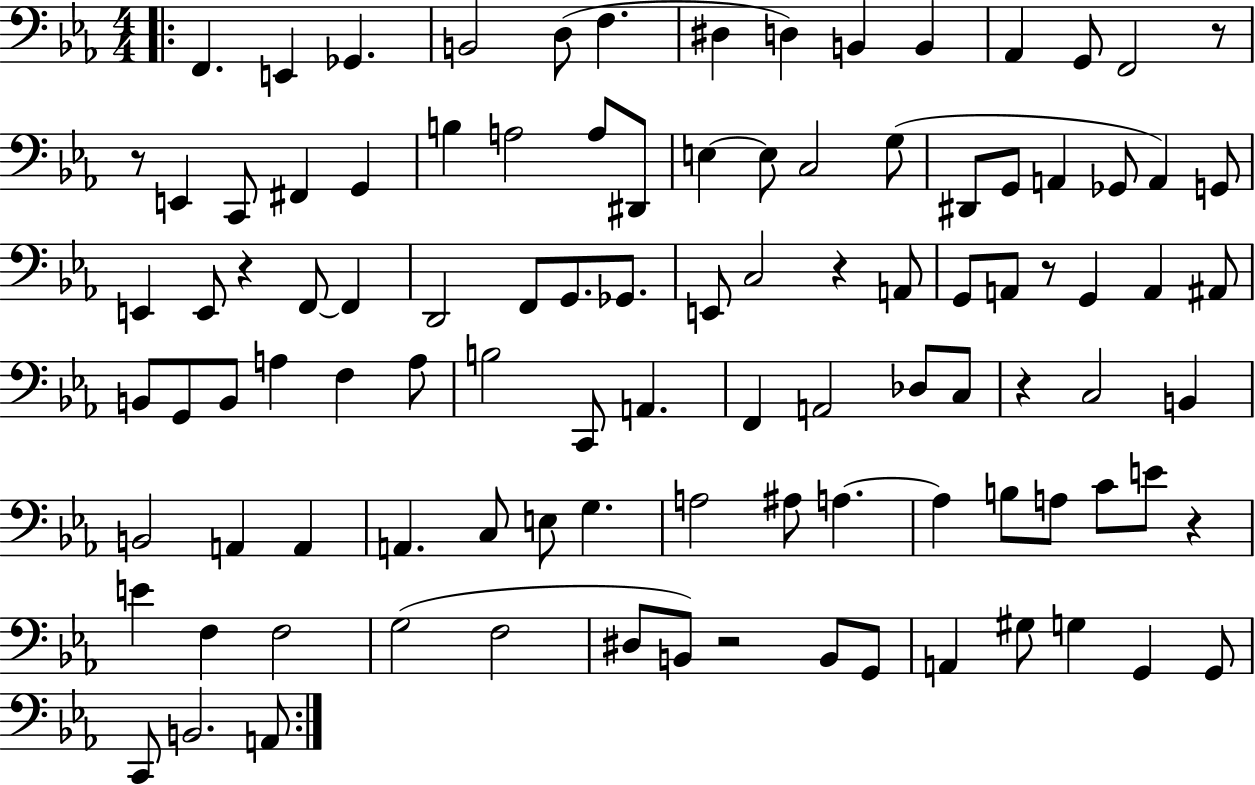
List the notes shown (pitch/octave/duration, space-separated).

F2/q. E2/q Gb2/q. B2/h D3/e F3/q. D#3/q D3/q B2/q B2/q Ab2/q G2/e F2/h R/e R/e E2/q C2/e F#2/q G2/q B3/q A3/h A3/e D#2/e E3/q E3/e C3/h G3/e D#2/e G2/e A2/q Gb2/e A2/q G2/e E2/q E2/e R/q F2/e F2/q D2/h F2/e G2/e. Gb2/e. E2/e C3/h R/q A2/e G2/e A2/e R/e G2/q A2/q A#2/e B2/e G2/e B2/e A3/q F3/q A3/e B3/h C2/e A2/q. F2/q A2/h Db3/e C3/e R/q C3/h B2/q B2/h A2/q A2/q A2/q. C3/e E3/e G3/q. A3/h A#3/e A3/q. A3/q B3/e A3/e C4/e E4/e R/q E4/q F3/q F3/h G3/h F3/h D#3/e B2/e R/h B2/e G2/e A2/q G#3/e G3/q G2/q G2/e C2/e B2/h. A2/e